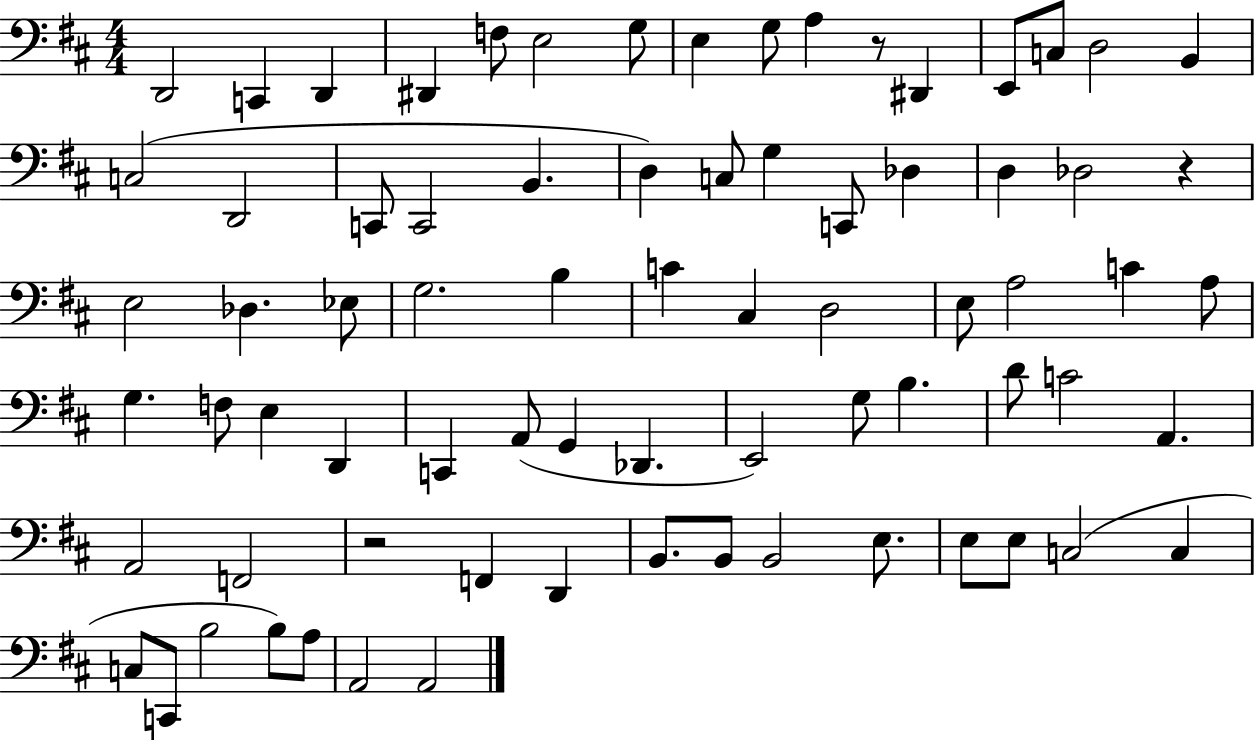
{
  \clef bass
  \numericTimeSignature
  \time 4/4
  \key d \major
  d,2 c,4 d,4 | dis,4 f8 e2 g8 | e4 g8 a4 r8 dis,4 | e,8 c8 d2 b,4 | \break c2( d,2 | c,8 c,2 b,4. | d4) c8 g4 c,8 des4 | d4 des2 r4 | \break e2 des4. ees8 | g2. b4 | c'4 cis4 d2 | e8 a2 c'4 a8 | \break g4. f8 e4 d,4 | c,4 a,8( g,4 des,4. | e,2) g8 b4. | d'8 c'2 a,4. | \break a,2 f,2 | r2 f,4 d,4 | b,8. b,8 b,2 e8. | e8 e8 c2( c4 | \break c8 c,8 b2 b8) a8 | a,2 a,2 | \bar "|."
}